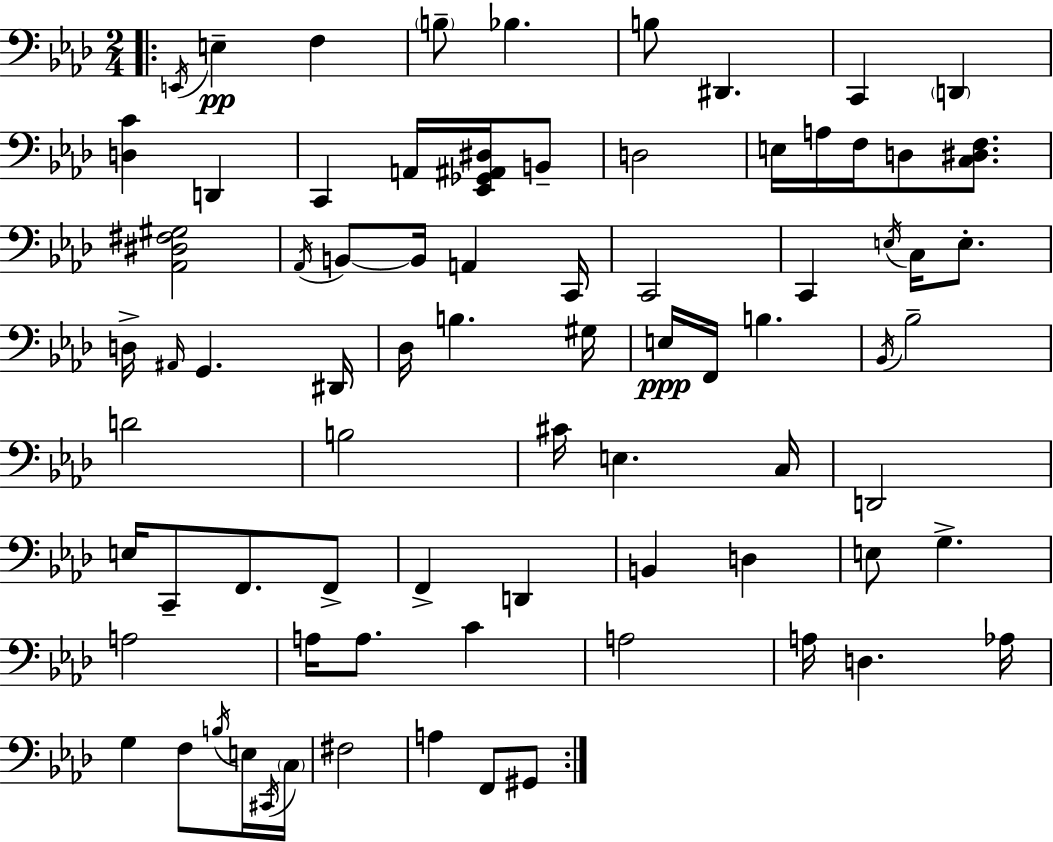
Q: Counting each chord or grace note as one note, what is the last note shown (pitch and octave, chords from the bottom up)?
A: G#2